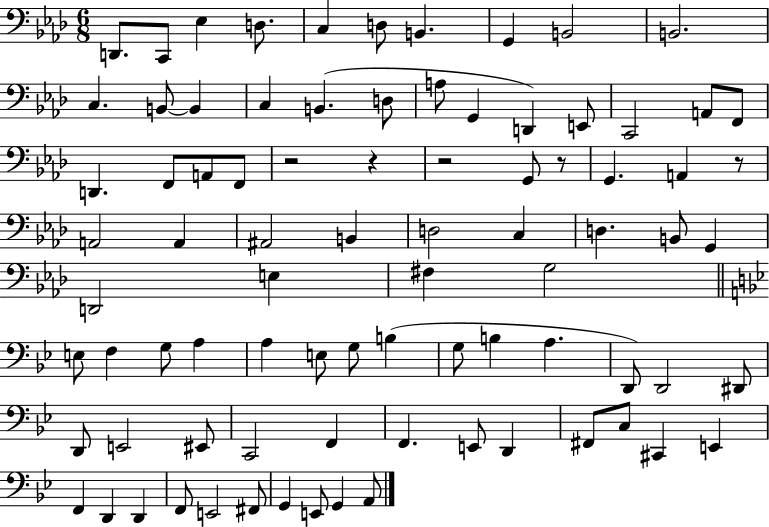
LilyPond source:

{
  \clef bass
  \numericTimeSignature
  \time 6/8
  \key aes \major
  d,8. c,8 ees4 d8. | c4 d8 b,4. | g,4 b,2 | b,2. | \break c4. b,8~ b,4 | c4 b,4.( d8 | a8 g,4 d,4) e,8 | c,2 a,8 f,8 | \break d,4. f,8 a,8 f,8 | r2 r4 | r2 g,8 r8 | g,4. a,4 r8 | \break a,2 a,4 | ais,2 b,4 | d2 c4 | d4. b,8 g,4 | \break d,2 e4 | fis4 g2 | \bar "||" \break \key bes \major e8 f4 g8 a4 | a4 e8 g8 b4( | g8 b4 a4. | d,8) d,2 dis,8 | \break d,8 e,2 eis,8 | c,2 f,4 | f,4. e,8 d,4 | fis,8 c8 cis,4 e,4 | \break f,4 d,4 d,4 | f,8 e,2 fis,8 | g,4 e,8 g,4 a,8 | \bar "|."
}